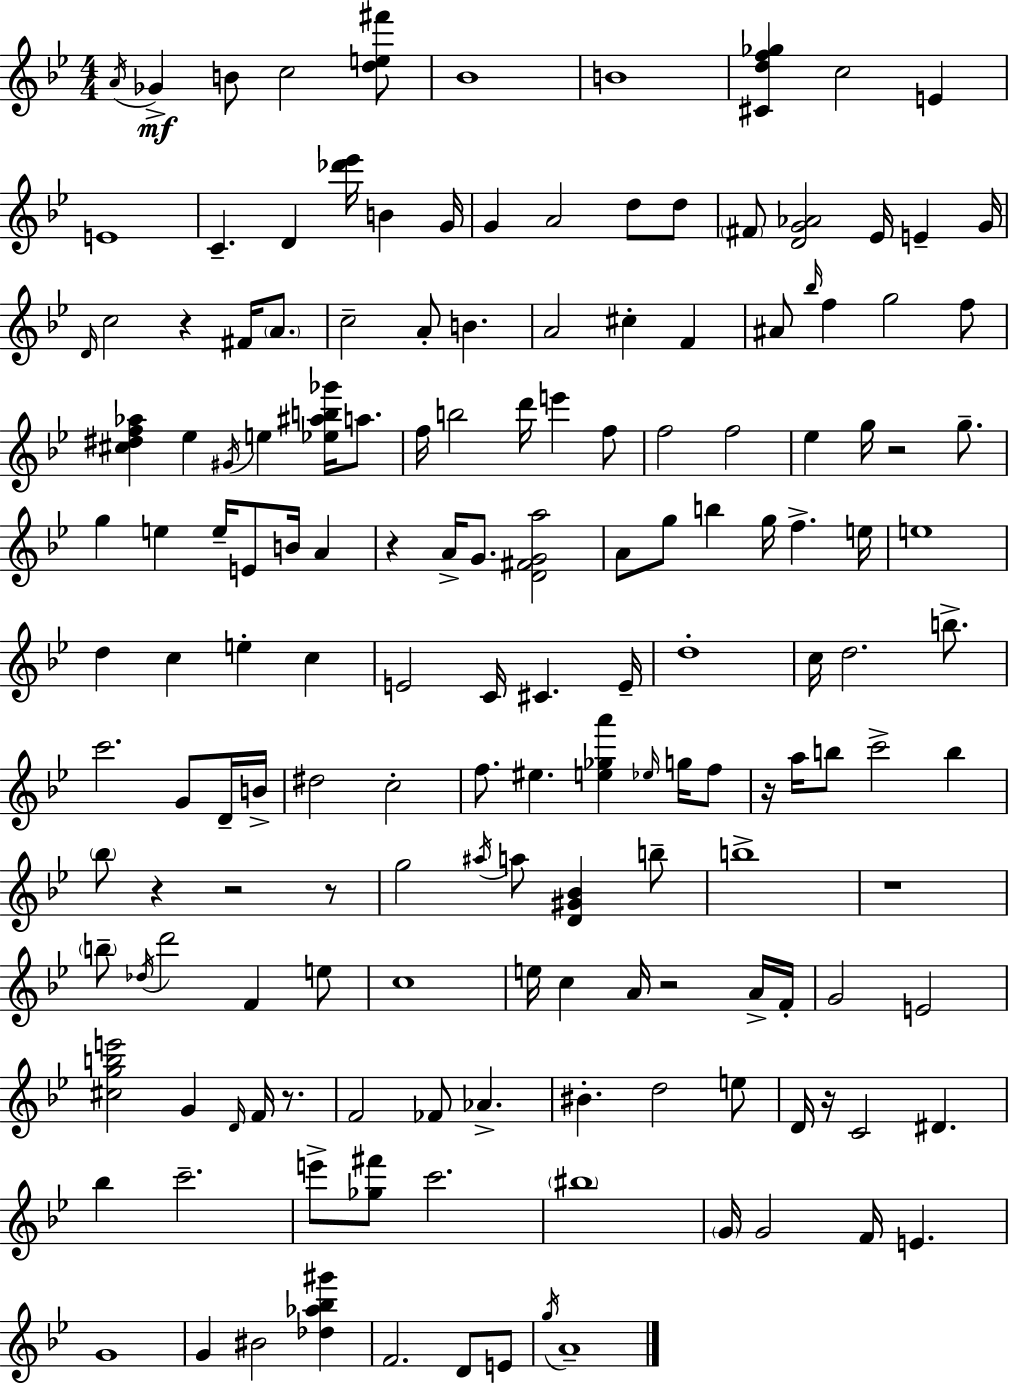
X:1
T:
M:4/4
L:1/8
K:Bb
{/A/2} !mf!!accent!_G2 =B c4 [d=e^f'] | B8 | =B8 | [^Cdf_g]2 =c4 =E2 |
=E8 | !tenuto!C3 D2 [_d'e']/2 =B2 G/2 | G2 A4 d d | ^F [DG_A]4 E/2 !tenuto!=E2 G/2 |
{D/2} c4 z2 ^F/2 A3/2 | !tenuto!c4 .A =B3 | A4 .^c2 F2 | ^A {b/2} f2 g4 f |
[^c^df_a]2 e2 {/^G/2} =e2 [_e^a=b_g']/2 =a3/2 | f/2 =b4 d'/2 =e'2 f | f4 f4 | e2 g/2 z4 !tenuto!g3/2 |
g2 =e2 !tenuto!=e/2 =E =B/2 A2 | z2 !accent!A/2 G3/2 [D^FGa]4 | A g =b2 g/2 !accent!f3 =e/2 | =e8 |
d2 c2 .=e2 c2 | =E4 C/2 ^C3 !tenuto!=E/2 | .d8 | c/2 d6 !accent!=b3/2 |
c'6 G !tenuto!D/2 !accent!=B/2 | ^d4 .c4 | f3/2 ^e3 [=e_ga']2 {_e/2} =g/2 f | z/2 a/2 =b !accent!c'4 =b2 |
b z2 z4 z | g4 {/^a/2} =a [D^GB]2 !tenuto!=b | !accent!=b8 | z8 |
!tenuto!=b {/_d/2} =d'4 F2 =e | c8 | =e/2 c2 A/2 z4 !accent!A/2 .F/2 | G4 =E4 |
[^cg=b=e']4 G2 {D/2} F/2 z3/2 | F4 _F !accent!_A3 | .^B3 d4 =e | D/2 z/2 C4 ^D3 |
b2 !tenuto!c'6 | !accent!=e' [_g^f'] c'6 | ^b8 | G/2 G4 F/2 =E3 |
G8 | G2 ^B4 [_d_a_b^g']2 | F6 D =E | {/g/2} !tenuto!A8 |]